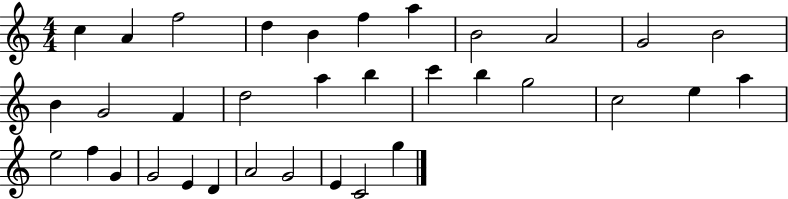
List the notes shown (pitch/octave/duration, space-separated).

C5/q A4/q F5/h D5/q B4/q F5/q A5/q B4/h A4/h G4/h B4/h B4/q G4/h F4/q D5/h A5/q B5/q C6/q B5/q G5/h C5/h E5/q A5/q E5/h F5/q G4/q G4/h E4/q D4/q A4/h G4/h E4/q C4/h G5/q